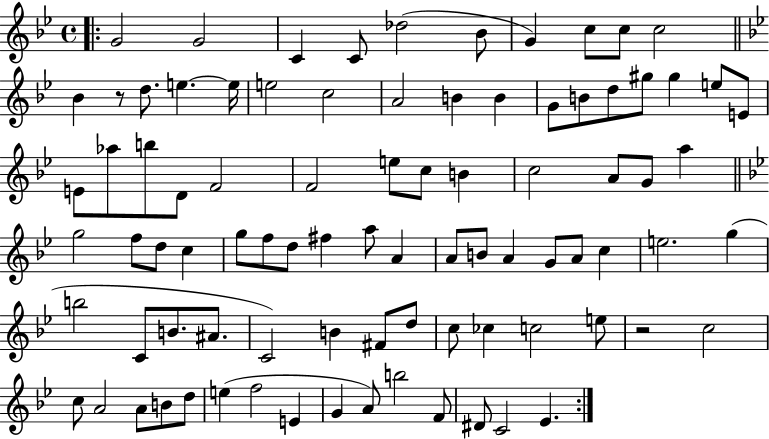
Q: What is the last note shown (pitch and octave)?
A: Eb4